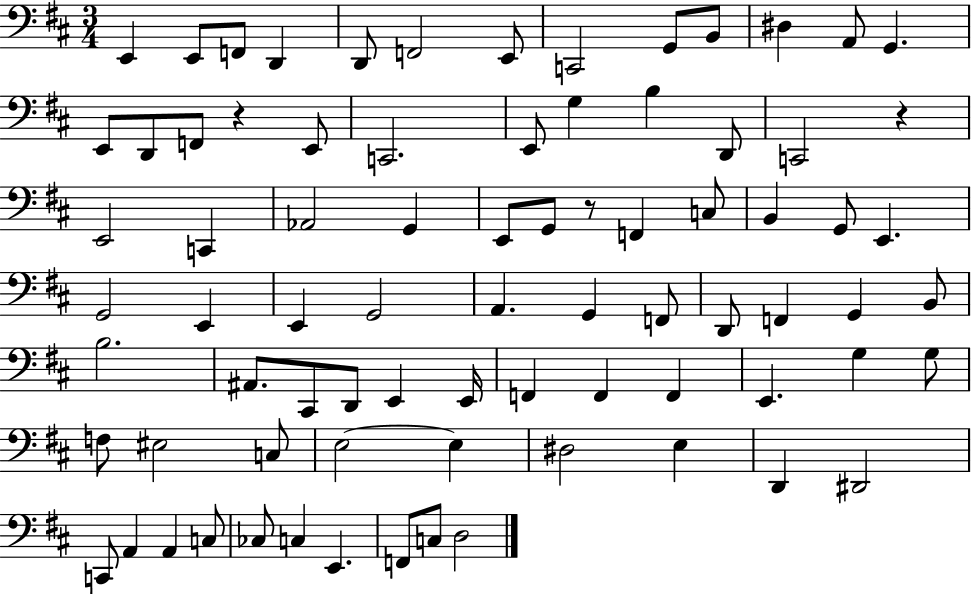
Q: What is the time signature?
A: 3/4